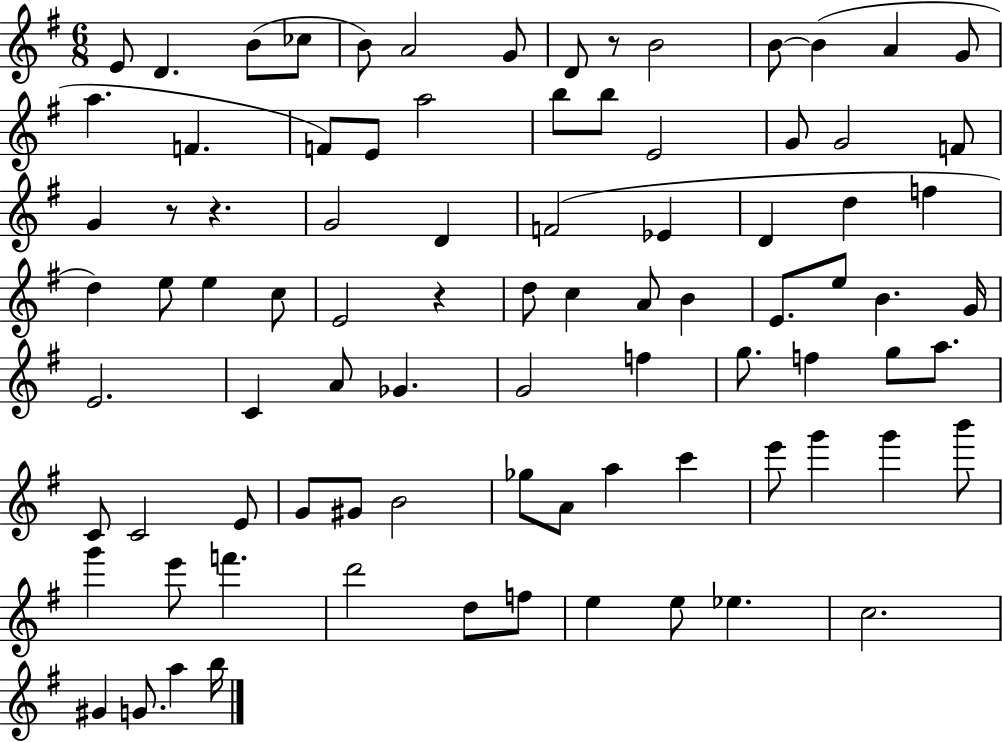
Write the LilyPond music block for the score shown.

{
  \clef treble
  \numericTimeSignature
  \time 6/8
  \key g \major
  e'8 d'4. b'8( ces''8 | b'8) a'2 g'8 | d'8 r8 b'2 | b'8~ b'4( a'4 g'8 | \break a''4. f'4. | f'8) e'8 a''2 | b''8 b''8 e'2 | g'8 g'2 f'8 | \break g'4 r8 r4. | g'2 d'4 | f'2( ees'4 | d'4 d''4 f''4 | \break d''4) e''8 e''4 c''8 | e'2 r4 | d''8 c''4 a'8 b'4 | e'8. e''8 b'4. g'16 | \break e'2. | c'4 a'8 ges'4. | g'2 f''4 | g''8. f''4 g''8 a''8. | \break c'8 c'2 e'8 | g'8 gis'8 b'2 | ges''8 a'8 a''4 c'''4 | e'''8 g'''4 g'''4 b'''8 | \break g'''4 e'''8 f'''4. | d'''2 d''8 f''8 | e''4 e''8 ees''4. | c''2. | \break gis'4 g'8. a''4 b''16 | \bar "|."
}